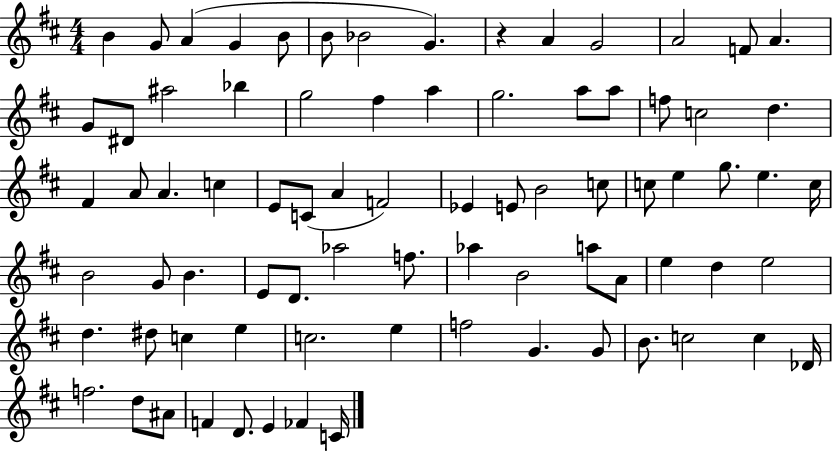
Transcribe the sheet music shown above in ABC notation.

X:1
T:
M:4/4
L:1/8
K:D
B2 G (A2 G2 B | B _B4 G3) | z2 A2 G4 | A4 =F A3 |
G ^D ^a4 _b2 | g4 f2 a2 | g6 a a | =f =c4 d3 |
F2 A A3 =c2 | E (=C A2 =F4) | _E2 =E B4 =c | =c e2 g3/2 e3 =c/2 |
B4 G B3 | E D3/2 _a4 =f3/2 | _a2 B4 =a =A | e2 d2 e4 |
d3 ^d =c2 e2 | =c6 e2 | =f4 G3 G | B3/2 =c4 =c2 _D/2 |
=f6 d ^A | =F2 D3/2 E2 _F2 =C/2 |]